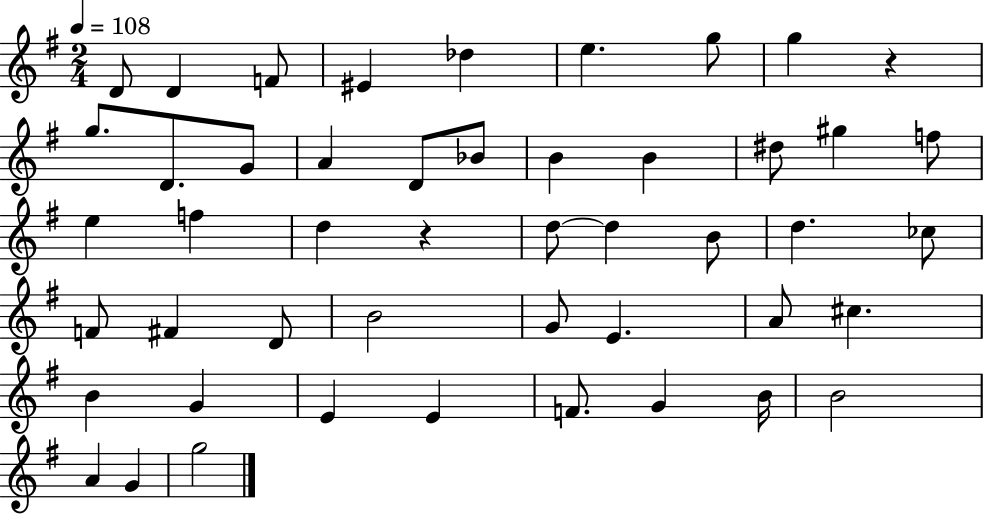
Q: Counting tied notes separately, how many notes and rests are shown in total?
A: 48